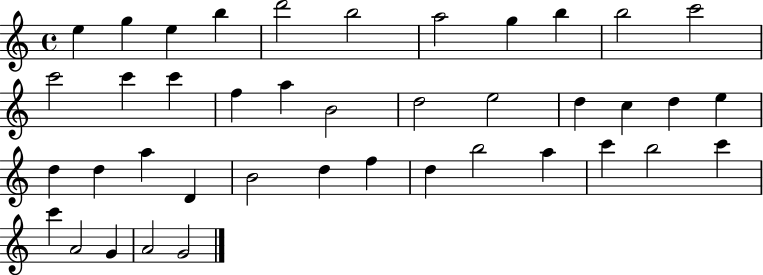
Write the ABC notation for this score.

X:1
T:
M:C
L:1/8
K:C
e2 g2 e2 b2 | d'4 b4 | a4 g2 b2 | b4 c'4 |
c'4 c'2 c'2 | f2 a2 B4 | d4 e4 | d2 c2 d2 e2 |
d2 d2 a2 D2 | B4 d2 f2 | d2 b4 a2 | c'2 b4 c'2 |
c'2 A4 G2 | A4 G4 |]